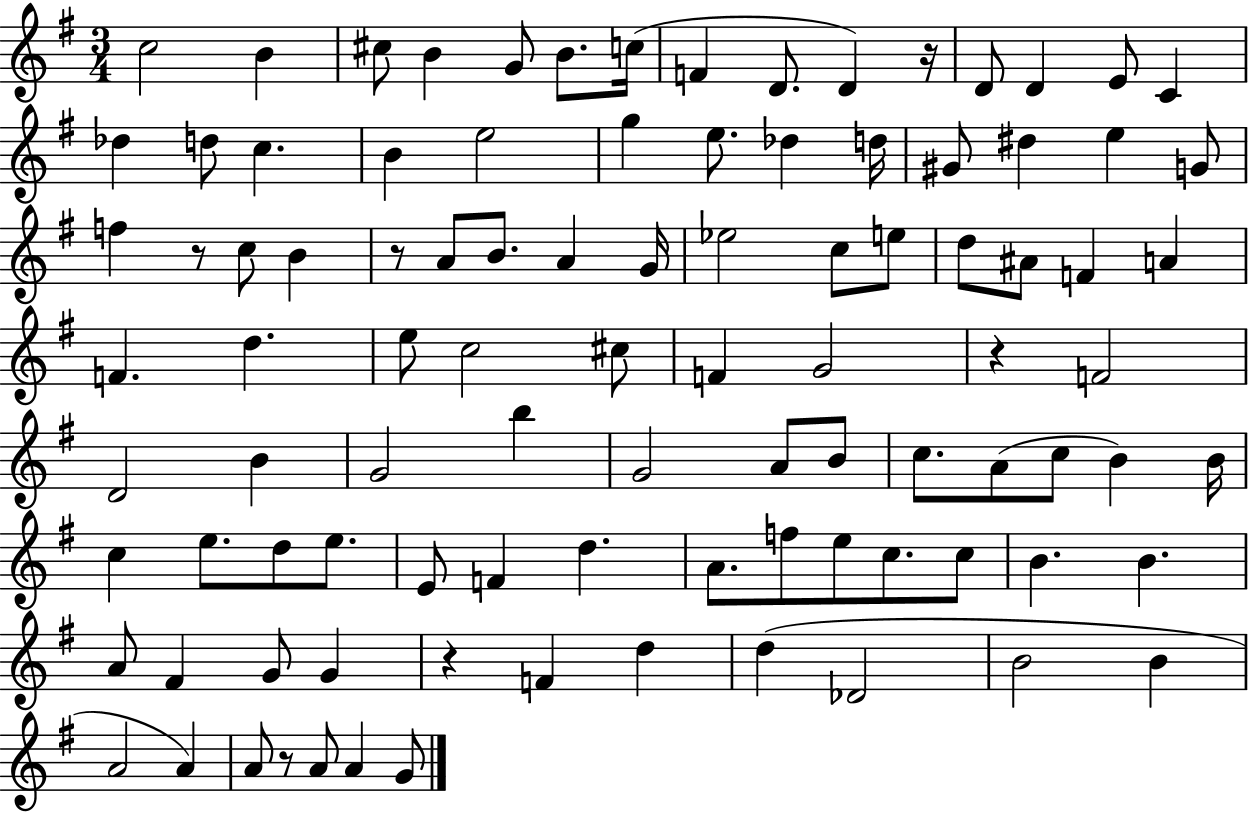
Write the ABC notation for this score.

X:1
T:
M:3/4
L:1/8
K:G
c4 B2 | ^c B2 G B3/2 (=c/2 | =F2 D3/2 D2) z/2 | D D2 E C2 |
_d2 =d c3 | B2 e4 | g2 e3/2 _d2 =d/2 | ^G ^d2 e2 =G |
=f2 z c B2 | z A B3/2 A2 G/2 | _e4 c =e | d ^A =F2 =A2 |
=F3 d3 | e c4 ^c | =F2 G4 | z2 =F4 |
D4 B2 | G4 b2 | G4 A B | c3/2 (A c B2) B/2 |
c2 e3/2 d e3/2 | E =F2 d3 | A3/2 =f e c3/2 c | B3 B3 |
A F2 G G2 | z2 =F2 d2 | (d2 _D4 | B4 B2 |
A4 A2) | A z A A2 G |]